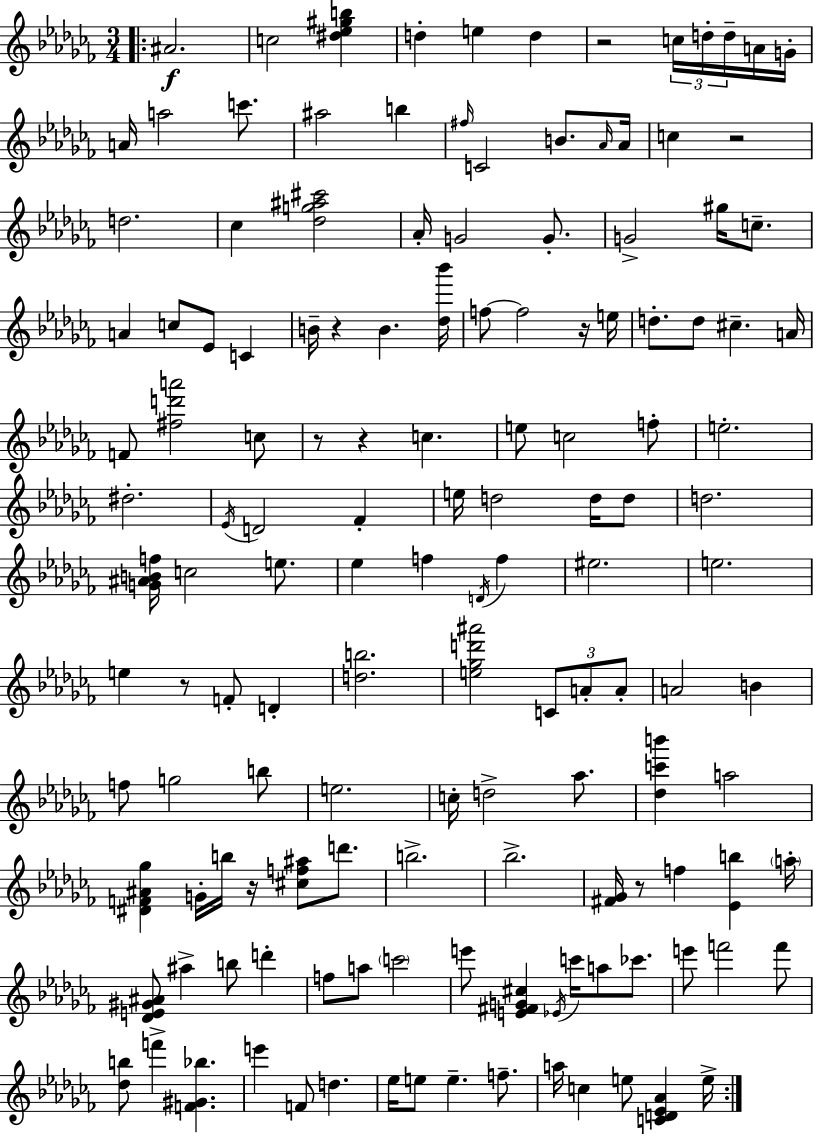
X:1
T:
M:3/4
L:1/8
K:Abm
|: !f!^A6 | =c4 [^de^g=b]2 | .=d2 =e2 =d2 | z4 (3=c/2 .=d/2 !tenuto!=d/2 =A/2 .=G/2 |
=A/2 =a4 =c'3/2 | ^a4 =b2 | {^f/2} =C4 =B3/2 {A/2} A/2 | =c2 z4 |
=d6 | c2 [d=g^a^c']4 | .A/2 =G4 .=G3/2 | !accent!=G4 ^g/2 !tenuto!=c3/2 |
=A2 =c E =C2 | !tenuto!=B/2 z2 =B3 [d_b']/2 | =f- =f4 z/2 =e/2 | .=d3/2 =d !tenuto!^c3 =A/2 |
=F [^f=d'=a']4 =c | z z2 =c3 | =e =c4 .=f | .=e6 |
.^d6 | {/E/2} =D4 .F2 | =e/2 =d4 =d/2 =d | =d6 |
[=G^A=B=f]/2 =c4 =e3/2 | e2 =f2 {/=D/2} =f2 | ^e6 | =e6 |
=e2 z .=F .=D2 | [=d=b]6 | [=eg=d'^a']4 (3=C .=A .=A | =A4 =B2 |
=f =g4 =b | =e6 | .=c/2 !accent!=d4 a3/2 | [d=c'=b']2 =a4 |
[^D=F^Ag]2 .=G/2 =b/2 z/2 [^c=f^a] =d'3/2 | !accent!=b6 | !accent!b6 | [^FG]/2 z =f2 [E=b]2 .=a/2 |
[D=E^G^A] !accent!^a2 =b .=d'2 | =f =a =c'4 | =e' [=E^F=G^c]2 {/_E/2} =c'/2 =a _c'3/2 | =e' =f'4 =f' |
[d=b] !accent!=f'2 [=F^G_b]3 | =e'2 =F =d3 | e/2 =e !tenuto!=e3 !tenuto!=f3/2 | =a/2 =c2 =e [=C=D_E_A]2 !accent!=e/2 :|